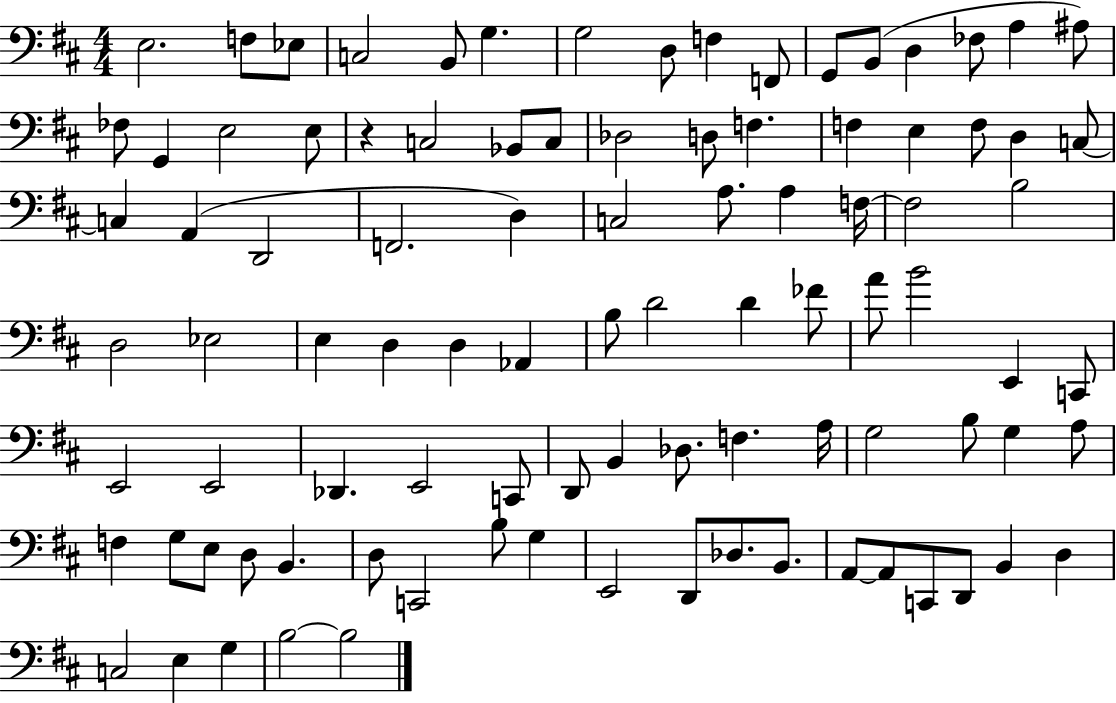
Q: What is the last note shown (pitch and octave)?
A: B3